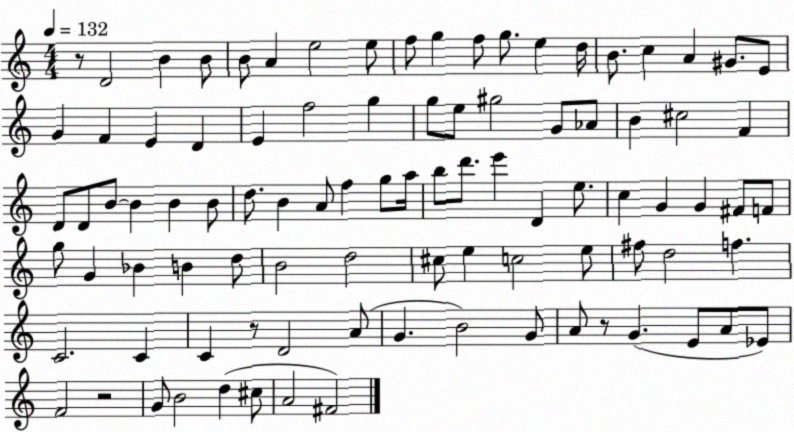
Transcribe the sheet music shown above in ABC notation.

X:1
T:
M:4/4
L:1/8
Q:1/4=132
K:C
z D4 B2 B | B A2 e4 e | f g2 f g3/2 e2 d/2 | B3/2 c2 A2 ^G3/2 E |
G2 F2 E2 D2 | E2 f4 g2 | g e ^g4 =G _A | B2 ^c4 F2 |
D D B- B2 B2 B | d3/2 B2 A f2 g a/2 | b d'3/2 e'2 D2 e3/2 | c2 G2 G2 ^F =F |
g G2 _B2 =B2 d | B4 d4 | ^c e2 =c4 e | ^f d4 =f3 |
C6 C2 | C2 z D4 (A | G3 B4) G | A z (G3 E A _E) |
F4 z4 | G B4 (d2 ^c | A4 ^F4) |]